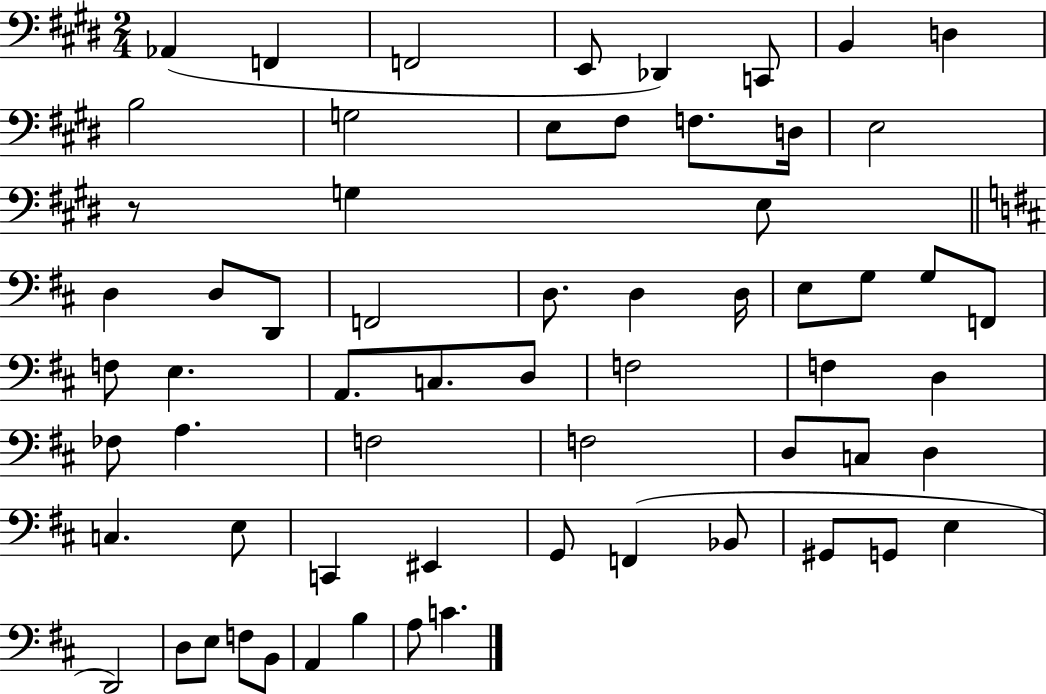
Ab2/q F2/q F2/h E2/e Db2/q C2/e B2/q D3/q B3/h G3/h E3/e F#3/e F3/e. D3/s E3/h R/e G3/q E3/e D3/q D3/e D2/e F2/h D3/e. D3/q D3/s E3/e G3/e G3/e F2/e F3/e E3/q. A2/e. C3/e. D3/e F3/h F3/q D3/q Fb3/e A3/q. F3/h F3/h D3/e C3/e D3/q C3/q. E3/e C2/q E#2/q G2/e F2/q Bb2/e G#2/e G2/e E3/q D2/h D3/e E3/e F3/e B2/e A2/q B3/q A3/e C4/q.